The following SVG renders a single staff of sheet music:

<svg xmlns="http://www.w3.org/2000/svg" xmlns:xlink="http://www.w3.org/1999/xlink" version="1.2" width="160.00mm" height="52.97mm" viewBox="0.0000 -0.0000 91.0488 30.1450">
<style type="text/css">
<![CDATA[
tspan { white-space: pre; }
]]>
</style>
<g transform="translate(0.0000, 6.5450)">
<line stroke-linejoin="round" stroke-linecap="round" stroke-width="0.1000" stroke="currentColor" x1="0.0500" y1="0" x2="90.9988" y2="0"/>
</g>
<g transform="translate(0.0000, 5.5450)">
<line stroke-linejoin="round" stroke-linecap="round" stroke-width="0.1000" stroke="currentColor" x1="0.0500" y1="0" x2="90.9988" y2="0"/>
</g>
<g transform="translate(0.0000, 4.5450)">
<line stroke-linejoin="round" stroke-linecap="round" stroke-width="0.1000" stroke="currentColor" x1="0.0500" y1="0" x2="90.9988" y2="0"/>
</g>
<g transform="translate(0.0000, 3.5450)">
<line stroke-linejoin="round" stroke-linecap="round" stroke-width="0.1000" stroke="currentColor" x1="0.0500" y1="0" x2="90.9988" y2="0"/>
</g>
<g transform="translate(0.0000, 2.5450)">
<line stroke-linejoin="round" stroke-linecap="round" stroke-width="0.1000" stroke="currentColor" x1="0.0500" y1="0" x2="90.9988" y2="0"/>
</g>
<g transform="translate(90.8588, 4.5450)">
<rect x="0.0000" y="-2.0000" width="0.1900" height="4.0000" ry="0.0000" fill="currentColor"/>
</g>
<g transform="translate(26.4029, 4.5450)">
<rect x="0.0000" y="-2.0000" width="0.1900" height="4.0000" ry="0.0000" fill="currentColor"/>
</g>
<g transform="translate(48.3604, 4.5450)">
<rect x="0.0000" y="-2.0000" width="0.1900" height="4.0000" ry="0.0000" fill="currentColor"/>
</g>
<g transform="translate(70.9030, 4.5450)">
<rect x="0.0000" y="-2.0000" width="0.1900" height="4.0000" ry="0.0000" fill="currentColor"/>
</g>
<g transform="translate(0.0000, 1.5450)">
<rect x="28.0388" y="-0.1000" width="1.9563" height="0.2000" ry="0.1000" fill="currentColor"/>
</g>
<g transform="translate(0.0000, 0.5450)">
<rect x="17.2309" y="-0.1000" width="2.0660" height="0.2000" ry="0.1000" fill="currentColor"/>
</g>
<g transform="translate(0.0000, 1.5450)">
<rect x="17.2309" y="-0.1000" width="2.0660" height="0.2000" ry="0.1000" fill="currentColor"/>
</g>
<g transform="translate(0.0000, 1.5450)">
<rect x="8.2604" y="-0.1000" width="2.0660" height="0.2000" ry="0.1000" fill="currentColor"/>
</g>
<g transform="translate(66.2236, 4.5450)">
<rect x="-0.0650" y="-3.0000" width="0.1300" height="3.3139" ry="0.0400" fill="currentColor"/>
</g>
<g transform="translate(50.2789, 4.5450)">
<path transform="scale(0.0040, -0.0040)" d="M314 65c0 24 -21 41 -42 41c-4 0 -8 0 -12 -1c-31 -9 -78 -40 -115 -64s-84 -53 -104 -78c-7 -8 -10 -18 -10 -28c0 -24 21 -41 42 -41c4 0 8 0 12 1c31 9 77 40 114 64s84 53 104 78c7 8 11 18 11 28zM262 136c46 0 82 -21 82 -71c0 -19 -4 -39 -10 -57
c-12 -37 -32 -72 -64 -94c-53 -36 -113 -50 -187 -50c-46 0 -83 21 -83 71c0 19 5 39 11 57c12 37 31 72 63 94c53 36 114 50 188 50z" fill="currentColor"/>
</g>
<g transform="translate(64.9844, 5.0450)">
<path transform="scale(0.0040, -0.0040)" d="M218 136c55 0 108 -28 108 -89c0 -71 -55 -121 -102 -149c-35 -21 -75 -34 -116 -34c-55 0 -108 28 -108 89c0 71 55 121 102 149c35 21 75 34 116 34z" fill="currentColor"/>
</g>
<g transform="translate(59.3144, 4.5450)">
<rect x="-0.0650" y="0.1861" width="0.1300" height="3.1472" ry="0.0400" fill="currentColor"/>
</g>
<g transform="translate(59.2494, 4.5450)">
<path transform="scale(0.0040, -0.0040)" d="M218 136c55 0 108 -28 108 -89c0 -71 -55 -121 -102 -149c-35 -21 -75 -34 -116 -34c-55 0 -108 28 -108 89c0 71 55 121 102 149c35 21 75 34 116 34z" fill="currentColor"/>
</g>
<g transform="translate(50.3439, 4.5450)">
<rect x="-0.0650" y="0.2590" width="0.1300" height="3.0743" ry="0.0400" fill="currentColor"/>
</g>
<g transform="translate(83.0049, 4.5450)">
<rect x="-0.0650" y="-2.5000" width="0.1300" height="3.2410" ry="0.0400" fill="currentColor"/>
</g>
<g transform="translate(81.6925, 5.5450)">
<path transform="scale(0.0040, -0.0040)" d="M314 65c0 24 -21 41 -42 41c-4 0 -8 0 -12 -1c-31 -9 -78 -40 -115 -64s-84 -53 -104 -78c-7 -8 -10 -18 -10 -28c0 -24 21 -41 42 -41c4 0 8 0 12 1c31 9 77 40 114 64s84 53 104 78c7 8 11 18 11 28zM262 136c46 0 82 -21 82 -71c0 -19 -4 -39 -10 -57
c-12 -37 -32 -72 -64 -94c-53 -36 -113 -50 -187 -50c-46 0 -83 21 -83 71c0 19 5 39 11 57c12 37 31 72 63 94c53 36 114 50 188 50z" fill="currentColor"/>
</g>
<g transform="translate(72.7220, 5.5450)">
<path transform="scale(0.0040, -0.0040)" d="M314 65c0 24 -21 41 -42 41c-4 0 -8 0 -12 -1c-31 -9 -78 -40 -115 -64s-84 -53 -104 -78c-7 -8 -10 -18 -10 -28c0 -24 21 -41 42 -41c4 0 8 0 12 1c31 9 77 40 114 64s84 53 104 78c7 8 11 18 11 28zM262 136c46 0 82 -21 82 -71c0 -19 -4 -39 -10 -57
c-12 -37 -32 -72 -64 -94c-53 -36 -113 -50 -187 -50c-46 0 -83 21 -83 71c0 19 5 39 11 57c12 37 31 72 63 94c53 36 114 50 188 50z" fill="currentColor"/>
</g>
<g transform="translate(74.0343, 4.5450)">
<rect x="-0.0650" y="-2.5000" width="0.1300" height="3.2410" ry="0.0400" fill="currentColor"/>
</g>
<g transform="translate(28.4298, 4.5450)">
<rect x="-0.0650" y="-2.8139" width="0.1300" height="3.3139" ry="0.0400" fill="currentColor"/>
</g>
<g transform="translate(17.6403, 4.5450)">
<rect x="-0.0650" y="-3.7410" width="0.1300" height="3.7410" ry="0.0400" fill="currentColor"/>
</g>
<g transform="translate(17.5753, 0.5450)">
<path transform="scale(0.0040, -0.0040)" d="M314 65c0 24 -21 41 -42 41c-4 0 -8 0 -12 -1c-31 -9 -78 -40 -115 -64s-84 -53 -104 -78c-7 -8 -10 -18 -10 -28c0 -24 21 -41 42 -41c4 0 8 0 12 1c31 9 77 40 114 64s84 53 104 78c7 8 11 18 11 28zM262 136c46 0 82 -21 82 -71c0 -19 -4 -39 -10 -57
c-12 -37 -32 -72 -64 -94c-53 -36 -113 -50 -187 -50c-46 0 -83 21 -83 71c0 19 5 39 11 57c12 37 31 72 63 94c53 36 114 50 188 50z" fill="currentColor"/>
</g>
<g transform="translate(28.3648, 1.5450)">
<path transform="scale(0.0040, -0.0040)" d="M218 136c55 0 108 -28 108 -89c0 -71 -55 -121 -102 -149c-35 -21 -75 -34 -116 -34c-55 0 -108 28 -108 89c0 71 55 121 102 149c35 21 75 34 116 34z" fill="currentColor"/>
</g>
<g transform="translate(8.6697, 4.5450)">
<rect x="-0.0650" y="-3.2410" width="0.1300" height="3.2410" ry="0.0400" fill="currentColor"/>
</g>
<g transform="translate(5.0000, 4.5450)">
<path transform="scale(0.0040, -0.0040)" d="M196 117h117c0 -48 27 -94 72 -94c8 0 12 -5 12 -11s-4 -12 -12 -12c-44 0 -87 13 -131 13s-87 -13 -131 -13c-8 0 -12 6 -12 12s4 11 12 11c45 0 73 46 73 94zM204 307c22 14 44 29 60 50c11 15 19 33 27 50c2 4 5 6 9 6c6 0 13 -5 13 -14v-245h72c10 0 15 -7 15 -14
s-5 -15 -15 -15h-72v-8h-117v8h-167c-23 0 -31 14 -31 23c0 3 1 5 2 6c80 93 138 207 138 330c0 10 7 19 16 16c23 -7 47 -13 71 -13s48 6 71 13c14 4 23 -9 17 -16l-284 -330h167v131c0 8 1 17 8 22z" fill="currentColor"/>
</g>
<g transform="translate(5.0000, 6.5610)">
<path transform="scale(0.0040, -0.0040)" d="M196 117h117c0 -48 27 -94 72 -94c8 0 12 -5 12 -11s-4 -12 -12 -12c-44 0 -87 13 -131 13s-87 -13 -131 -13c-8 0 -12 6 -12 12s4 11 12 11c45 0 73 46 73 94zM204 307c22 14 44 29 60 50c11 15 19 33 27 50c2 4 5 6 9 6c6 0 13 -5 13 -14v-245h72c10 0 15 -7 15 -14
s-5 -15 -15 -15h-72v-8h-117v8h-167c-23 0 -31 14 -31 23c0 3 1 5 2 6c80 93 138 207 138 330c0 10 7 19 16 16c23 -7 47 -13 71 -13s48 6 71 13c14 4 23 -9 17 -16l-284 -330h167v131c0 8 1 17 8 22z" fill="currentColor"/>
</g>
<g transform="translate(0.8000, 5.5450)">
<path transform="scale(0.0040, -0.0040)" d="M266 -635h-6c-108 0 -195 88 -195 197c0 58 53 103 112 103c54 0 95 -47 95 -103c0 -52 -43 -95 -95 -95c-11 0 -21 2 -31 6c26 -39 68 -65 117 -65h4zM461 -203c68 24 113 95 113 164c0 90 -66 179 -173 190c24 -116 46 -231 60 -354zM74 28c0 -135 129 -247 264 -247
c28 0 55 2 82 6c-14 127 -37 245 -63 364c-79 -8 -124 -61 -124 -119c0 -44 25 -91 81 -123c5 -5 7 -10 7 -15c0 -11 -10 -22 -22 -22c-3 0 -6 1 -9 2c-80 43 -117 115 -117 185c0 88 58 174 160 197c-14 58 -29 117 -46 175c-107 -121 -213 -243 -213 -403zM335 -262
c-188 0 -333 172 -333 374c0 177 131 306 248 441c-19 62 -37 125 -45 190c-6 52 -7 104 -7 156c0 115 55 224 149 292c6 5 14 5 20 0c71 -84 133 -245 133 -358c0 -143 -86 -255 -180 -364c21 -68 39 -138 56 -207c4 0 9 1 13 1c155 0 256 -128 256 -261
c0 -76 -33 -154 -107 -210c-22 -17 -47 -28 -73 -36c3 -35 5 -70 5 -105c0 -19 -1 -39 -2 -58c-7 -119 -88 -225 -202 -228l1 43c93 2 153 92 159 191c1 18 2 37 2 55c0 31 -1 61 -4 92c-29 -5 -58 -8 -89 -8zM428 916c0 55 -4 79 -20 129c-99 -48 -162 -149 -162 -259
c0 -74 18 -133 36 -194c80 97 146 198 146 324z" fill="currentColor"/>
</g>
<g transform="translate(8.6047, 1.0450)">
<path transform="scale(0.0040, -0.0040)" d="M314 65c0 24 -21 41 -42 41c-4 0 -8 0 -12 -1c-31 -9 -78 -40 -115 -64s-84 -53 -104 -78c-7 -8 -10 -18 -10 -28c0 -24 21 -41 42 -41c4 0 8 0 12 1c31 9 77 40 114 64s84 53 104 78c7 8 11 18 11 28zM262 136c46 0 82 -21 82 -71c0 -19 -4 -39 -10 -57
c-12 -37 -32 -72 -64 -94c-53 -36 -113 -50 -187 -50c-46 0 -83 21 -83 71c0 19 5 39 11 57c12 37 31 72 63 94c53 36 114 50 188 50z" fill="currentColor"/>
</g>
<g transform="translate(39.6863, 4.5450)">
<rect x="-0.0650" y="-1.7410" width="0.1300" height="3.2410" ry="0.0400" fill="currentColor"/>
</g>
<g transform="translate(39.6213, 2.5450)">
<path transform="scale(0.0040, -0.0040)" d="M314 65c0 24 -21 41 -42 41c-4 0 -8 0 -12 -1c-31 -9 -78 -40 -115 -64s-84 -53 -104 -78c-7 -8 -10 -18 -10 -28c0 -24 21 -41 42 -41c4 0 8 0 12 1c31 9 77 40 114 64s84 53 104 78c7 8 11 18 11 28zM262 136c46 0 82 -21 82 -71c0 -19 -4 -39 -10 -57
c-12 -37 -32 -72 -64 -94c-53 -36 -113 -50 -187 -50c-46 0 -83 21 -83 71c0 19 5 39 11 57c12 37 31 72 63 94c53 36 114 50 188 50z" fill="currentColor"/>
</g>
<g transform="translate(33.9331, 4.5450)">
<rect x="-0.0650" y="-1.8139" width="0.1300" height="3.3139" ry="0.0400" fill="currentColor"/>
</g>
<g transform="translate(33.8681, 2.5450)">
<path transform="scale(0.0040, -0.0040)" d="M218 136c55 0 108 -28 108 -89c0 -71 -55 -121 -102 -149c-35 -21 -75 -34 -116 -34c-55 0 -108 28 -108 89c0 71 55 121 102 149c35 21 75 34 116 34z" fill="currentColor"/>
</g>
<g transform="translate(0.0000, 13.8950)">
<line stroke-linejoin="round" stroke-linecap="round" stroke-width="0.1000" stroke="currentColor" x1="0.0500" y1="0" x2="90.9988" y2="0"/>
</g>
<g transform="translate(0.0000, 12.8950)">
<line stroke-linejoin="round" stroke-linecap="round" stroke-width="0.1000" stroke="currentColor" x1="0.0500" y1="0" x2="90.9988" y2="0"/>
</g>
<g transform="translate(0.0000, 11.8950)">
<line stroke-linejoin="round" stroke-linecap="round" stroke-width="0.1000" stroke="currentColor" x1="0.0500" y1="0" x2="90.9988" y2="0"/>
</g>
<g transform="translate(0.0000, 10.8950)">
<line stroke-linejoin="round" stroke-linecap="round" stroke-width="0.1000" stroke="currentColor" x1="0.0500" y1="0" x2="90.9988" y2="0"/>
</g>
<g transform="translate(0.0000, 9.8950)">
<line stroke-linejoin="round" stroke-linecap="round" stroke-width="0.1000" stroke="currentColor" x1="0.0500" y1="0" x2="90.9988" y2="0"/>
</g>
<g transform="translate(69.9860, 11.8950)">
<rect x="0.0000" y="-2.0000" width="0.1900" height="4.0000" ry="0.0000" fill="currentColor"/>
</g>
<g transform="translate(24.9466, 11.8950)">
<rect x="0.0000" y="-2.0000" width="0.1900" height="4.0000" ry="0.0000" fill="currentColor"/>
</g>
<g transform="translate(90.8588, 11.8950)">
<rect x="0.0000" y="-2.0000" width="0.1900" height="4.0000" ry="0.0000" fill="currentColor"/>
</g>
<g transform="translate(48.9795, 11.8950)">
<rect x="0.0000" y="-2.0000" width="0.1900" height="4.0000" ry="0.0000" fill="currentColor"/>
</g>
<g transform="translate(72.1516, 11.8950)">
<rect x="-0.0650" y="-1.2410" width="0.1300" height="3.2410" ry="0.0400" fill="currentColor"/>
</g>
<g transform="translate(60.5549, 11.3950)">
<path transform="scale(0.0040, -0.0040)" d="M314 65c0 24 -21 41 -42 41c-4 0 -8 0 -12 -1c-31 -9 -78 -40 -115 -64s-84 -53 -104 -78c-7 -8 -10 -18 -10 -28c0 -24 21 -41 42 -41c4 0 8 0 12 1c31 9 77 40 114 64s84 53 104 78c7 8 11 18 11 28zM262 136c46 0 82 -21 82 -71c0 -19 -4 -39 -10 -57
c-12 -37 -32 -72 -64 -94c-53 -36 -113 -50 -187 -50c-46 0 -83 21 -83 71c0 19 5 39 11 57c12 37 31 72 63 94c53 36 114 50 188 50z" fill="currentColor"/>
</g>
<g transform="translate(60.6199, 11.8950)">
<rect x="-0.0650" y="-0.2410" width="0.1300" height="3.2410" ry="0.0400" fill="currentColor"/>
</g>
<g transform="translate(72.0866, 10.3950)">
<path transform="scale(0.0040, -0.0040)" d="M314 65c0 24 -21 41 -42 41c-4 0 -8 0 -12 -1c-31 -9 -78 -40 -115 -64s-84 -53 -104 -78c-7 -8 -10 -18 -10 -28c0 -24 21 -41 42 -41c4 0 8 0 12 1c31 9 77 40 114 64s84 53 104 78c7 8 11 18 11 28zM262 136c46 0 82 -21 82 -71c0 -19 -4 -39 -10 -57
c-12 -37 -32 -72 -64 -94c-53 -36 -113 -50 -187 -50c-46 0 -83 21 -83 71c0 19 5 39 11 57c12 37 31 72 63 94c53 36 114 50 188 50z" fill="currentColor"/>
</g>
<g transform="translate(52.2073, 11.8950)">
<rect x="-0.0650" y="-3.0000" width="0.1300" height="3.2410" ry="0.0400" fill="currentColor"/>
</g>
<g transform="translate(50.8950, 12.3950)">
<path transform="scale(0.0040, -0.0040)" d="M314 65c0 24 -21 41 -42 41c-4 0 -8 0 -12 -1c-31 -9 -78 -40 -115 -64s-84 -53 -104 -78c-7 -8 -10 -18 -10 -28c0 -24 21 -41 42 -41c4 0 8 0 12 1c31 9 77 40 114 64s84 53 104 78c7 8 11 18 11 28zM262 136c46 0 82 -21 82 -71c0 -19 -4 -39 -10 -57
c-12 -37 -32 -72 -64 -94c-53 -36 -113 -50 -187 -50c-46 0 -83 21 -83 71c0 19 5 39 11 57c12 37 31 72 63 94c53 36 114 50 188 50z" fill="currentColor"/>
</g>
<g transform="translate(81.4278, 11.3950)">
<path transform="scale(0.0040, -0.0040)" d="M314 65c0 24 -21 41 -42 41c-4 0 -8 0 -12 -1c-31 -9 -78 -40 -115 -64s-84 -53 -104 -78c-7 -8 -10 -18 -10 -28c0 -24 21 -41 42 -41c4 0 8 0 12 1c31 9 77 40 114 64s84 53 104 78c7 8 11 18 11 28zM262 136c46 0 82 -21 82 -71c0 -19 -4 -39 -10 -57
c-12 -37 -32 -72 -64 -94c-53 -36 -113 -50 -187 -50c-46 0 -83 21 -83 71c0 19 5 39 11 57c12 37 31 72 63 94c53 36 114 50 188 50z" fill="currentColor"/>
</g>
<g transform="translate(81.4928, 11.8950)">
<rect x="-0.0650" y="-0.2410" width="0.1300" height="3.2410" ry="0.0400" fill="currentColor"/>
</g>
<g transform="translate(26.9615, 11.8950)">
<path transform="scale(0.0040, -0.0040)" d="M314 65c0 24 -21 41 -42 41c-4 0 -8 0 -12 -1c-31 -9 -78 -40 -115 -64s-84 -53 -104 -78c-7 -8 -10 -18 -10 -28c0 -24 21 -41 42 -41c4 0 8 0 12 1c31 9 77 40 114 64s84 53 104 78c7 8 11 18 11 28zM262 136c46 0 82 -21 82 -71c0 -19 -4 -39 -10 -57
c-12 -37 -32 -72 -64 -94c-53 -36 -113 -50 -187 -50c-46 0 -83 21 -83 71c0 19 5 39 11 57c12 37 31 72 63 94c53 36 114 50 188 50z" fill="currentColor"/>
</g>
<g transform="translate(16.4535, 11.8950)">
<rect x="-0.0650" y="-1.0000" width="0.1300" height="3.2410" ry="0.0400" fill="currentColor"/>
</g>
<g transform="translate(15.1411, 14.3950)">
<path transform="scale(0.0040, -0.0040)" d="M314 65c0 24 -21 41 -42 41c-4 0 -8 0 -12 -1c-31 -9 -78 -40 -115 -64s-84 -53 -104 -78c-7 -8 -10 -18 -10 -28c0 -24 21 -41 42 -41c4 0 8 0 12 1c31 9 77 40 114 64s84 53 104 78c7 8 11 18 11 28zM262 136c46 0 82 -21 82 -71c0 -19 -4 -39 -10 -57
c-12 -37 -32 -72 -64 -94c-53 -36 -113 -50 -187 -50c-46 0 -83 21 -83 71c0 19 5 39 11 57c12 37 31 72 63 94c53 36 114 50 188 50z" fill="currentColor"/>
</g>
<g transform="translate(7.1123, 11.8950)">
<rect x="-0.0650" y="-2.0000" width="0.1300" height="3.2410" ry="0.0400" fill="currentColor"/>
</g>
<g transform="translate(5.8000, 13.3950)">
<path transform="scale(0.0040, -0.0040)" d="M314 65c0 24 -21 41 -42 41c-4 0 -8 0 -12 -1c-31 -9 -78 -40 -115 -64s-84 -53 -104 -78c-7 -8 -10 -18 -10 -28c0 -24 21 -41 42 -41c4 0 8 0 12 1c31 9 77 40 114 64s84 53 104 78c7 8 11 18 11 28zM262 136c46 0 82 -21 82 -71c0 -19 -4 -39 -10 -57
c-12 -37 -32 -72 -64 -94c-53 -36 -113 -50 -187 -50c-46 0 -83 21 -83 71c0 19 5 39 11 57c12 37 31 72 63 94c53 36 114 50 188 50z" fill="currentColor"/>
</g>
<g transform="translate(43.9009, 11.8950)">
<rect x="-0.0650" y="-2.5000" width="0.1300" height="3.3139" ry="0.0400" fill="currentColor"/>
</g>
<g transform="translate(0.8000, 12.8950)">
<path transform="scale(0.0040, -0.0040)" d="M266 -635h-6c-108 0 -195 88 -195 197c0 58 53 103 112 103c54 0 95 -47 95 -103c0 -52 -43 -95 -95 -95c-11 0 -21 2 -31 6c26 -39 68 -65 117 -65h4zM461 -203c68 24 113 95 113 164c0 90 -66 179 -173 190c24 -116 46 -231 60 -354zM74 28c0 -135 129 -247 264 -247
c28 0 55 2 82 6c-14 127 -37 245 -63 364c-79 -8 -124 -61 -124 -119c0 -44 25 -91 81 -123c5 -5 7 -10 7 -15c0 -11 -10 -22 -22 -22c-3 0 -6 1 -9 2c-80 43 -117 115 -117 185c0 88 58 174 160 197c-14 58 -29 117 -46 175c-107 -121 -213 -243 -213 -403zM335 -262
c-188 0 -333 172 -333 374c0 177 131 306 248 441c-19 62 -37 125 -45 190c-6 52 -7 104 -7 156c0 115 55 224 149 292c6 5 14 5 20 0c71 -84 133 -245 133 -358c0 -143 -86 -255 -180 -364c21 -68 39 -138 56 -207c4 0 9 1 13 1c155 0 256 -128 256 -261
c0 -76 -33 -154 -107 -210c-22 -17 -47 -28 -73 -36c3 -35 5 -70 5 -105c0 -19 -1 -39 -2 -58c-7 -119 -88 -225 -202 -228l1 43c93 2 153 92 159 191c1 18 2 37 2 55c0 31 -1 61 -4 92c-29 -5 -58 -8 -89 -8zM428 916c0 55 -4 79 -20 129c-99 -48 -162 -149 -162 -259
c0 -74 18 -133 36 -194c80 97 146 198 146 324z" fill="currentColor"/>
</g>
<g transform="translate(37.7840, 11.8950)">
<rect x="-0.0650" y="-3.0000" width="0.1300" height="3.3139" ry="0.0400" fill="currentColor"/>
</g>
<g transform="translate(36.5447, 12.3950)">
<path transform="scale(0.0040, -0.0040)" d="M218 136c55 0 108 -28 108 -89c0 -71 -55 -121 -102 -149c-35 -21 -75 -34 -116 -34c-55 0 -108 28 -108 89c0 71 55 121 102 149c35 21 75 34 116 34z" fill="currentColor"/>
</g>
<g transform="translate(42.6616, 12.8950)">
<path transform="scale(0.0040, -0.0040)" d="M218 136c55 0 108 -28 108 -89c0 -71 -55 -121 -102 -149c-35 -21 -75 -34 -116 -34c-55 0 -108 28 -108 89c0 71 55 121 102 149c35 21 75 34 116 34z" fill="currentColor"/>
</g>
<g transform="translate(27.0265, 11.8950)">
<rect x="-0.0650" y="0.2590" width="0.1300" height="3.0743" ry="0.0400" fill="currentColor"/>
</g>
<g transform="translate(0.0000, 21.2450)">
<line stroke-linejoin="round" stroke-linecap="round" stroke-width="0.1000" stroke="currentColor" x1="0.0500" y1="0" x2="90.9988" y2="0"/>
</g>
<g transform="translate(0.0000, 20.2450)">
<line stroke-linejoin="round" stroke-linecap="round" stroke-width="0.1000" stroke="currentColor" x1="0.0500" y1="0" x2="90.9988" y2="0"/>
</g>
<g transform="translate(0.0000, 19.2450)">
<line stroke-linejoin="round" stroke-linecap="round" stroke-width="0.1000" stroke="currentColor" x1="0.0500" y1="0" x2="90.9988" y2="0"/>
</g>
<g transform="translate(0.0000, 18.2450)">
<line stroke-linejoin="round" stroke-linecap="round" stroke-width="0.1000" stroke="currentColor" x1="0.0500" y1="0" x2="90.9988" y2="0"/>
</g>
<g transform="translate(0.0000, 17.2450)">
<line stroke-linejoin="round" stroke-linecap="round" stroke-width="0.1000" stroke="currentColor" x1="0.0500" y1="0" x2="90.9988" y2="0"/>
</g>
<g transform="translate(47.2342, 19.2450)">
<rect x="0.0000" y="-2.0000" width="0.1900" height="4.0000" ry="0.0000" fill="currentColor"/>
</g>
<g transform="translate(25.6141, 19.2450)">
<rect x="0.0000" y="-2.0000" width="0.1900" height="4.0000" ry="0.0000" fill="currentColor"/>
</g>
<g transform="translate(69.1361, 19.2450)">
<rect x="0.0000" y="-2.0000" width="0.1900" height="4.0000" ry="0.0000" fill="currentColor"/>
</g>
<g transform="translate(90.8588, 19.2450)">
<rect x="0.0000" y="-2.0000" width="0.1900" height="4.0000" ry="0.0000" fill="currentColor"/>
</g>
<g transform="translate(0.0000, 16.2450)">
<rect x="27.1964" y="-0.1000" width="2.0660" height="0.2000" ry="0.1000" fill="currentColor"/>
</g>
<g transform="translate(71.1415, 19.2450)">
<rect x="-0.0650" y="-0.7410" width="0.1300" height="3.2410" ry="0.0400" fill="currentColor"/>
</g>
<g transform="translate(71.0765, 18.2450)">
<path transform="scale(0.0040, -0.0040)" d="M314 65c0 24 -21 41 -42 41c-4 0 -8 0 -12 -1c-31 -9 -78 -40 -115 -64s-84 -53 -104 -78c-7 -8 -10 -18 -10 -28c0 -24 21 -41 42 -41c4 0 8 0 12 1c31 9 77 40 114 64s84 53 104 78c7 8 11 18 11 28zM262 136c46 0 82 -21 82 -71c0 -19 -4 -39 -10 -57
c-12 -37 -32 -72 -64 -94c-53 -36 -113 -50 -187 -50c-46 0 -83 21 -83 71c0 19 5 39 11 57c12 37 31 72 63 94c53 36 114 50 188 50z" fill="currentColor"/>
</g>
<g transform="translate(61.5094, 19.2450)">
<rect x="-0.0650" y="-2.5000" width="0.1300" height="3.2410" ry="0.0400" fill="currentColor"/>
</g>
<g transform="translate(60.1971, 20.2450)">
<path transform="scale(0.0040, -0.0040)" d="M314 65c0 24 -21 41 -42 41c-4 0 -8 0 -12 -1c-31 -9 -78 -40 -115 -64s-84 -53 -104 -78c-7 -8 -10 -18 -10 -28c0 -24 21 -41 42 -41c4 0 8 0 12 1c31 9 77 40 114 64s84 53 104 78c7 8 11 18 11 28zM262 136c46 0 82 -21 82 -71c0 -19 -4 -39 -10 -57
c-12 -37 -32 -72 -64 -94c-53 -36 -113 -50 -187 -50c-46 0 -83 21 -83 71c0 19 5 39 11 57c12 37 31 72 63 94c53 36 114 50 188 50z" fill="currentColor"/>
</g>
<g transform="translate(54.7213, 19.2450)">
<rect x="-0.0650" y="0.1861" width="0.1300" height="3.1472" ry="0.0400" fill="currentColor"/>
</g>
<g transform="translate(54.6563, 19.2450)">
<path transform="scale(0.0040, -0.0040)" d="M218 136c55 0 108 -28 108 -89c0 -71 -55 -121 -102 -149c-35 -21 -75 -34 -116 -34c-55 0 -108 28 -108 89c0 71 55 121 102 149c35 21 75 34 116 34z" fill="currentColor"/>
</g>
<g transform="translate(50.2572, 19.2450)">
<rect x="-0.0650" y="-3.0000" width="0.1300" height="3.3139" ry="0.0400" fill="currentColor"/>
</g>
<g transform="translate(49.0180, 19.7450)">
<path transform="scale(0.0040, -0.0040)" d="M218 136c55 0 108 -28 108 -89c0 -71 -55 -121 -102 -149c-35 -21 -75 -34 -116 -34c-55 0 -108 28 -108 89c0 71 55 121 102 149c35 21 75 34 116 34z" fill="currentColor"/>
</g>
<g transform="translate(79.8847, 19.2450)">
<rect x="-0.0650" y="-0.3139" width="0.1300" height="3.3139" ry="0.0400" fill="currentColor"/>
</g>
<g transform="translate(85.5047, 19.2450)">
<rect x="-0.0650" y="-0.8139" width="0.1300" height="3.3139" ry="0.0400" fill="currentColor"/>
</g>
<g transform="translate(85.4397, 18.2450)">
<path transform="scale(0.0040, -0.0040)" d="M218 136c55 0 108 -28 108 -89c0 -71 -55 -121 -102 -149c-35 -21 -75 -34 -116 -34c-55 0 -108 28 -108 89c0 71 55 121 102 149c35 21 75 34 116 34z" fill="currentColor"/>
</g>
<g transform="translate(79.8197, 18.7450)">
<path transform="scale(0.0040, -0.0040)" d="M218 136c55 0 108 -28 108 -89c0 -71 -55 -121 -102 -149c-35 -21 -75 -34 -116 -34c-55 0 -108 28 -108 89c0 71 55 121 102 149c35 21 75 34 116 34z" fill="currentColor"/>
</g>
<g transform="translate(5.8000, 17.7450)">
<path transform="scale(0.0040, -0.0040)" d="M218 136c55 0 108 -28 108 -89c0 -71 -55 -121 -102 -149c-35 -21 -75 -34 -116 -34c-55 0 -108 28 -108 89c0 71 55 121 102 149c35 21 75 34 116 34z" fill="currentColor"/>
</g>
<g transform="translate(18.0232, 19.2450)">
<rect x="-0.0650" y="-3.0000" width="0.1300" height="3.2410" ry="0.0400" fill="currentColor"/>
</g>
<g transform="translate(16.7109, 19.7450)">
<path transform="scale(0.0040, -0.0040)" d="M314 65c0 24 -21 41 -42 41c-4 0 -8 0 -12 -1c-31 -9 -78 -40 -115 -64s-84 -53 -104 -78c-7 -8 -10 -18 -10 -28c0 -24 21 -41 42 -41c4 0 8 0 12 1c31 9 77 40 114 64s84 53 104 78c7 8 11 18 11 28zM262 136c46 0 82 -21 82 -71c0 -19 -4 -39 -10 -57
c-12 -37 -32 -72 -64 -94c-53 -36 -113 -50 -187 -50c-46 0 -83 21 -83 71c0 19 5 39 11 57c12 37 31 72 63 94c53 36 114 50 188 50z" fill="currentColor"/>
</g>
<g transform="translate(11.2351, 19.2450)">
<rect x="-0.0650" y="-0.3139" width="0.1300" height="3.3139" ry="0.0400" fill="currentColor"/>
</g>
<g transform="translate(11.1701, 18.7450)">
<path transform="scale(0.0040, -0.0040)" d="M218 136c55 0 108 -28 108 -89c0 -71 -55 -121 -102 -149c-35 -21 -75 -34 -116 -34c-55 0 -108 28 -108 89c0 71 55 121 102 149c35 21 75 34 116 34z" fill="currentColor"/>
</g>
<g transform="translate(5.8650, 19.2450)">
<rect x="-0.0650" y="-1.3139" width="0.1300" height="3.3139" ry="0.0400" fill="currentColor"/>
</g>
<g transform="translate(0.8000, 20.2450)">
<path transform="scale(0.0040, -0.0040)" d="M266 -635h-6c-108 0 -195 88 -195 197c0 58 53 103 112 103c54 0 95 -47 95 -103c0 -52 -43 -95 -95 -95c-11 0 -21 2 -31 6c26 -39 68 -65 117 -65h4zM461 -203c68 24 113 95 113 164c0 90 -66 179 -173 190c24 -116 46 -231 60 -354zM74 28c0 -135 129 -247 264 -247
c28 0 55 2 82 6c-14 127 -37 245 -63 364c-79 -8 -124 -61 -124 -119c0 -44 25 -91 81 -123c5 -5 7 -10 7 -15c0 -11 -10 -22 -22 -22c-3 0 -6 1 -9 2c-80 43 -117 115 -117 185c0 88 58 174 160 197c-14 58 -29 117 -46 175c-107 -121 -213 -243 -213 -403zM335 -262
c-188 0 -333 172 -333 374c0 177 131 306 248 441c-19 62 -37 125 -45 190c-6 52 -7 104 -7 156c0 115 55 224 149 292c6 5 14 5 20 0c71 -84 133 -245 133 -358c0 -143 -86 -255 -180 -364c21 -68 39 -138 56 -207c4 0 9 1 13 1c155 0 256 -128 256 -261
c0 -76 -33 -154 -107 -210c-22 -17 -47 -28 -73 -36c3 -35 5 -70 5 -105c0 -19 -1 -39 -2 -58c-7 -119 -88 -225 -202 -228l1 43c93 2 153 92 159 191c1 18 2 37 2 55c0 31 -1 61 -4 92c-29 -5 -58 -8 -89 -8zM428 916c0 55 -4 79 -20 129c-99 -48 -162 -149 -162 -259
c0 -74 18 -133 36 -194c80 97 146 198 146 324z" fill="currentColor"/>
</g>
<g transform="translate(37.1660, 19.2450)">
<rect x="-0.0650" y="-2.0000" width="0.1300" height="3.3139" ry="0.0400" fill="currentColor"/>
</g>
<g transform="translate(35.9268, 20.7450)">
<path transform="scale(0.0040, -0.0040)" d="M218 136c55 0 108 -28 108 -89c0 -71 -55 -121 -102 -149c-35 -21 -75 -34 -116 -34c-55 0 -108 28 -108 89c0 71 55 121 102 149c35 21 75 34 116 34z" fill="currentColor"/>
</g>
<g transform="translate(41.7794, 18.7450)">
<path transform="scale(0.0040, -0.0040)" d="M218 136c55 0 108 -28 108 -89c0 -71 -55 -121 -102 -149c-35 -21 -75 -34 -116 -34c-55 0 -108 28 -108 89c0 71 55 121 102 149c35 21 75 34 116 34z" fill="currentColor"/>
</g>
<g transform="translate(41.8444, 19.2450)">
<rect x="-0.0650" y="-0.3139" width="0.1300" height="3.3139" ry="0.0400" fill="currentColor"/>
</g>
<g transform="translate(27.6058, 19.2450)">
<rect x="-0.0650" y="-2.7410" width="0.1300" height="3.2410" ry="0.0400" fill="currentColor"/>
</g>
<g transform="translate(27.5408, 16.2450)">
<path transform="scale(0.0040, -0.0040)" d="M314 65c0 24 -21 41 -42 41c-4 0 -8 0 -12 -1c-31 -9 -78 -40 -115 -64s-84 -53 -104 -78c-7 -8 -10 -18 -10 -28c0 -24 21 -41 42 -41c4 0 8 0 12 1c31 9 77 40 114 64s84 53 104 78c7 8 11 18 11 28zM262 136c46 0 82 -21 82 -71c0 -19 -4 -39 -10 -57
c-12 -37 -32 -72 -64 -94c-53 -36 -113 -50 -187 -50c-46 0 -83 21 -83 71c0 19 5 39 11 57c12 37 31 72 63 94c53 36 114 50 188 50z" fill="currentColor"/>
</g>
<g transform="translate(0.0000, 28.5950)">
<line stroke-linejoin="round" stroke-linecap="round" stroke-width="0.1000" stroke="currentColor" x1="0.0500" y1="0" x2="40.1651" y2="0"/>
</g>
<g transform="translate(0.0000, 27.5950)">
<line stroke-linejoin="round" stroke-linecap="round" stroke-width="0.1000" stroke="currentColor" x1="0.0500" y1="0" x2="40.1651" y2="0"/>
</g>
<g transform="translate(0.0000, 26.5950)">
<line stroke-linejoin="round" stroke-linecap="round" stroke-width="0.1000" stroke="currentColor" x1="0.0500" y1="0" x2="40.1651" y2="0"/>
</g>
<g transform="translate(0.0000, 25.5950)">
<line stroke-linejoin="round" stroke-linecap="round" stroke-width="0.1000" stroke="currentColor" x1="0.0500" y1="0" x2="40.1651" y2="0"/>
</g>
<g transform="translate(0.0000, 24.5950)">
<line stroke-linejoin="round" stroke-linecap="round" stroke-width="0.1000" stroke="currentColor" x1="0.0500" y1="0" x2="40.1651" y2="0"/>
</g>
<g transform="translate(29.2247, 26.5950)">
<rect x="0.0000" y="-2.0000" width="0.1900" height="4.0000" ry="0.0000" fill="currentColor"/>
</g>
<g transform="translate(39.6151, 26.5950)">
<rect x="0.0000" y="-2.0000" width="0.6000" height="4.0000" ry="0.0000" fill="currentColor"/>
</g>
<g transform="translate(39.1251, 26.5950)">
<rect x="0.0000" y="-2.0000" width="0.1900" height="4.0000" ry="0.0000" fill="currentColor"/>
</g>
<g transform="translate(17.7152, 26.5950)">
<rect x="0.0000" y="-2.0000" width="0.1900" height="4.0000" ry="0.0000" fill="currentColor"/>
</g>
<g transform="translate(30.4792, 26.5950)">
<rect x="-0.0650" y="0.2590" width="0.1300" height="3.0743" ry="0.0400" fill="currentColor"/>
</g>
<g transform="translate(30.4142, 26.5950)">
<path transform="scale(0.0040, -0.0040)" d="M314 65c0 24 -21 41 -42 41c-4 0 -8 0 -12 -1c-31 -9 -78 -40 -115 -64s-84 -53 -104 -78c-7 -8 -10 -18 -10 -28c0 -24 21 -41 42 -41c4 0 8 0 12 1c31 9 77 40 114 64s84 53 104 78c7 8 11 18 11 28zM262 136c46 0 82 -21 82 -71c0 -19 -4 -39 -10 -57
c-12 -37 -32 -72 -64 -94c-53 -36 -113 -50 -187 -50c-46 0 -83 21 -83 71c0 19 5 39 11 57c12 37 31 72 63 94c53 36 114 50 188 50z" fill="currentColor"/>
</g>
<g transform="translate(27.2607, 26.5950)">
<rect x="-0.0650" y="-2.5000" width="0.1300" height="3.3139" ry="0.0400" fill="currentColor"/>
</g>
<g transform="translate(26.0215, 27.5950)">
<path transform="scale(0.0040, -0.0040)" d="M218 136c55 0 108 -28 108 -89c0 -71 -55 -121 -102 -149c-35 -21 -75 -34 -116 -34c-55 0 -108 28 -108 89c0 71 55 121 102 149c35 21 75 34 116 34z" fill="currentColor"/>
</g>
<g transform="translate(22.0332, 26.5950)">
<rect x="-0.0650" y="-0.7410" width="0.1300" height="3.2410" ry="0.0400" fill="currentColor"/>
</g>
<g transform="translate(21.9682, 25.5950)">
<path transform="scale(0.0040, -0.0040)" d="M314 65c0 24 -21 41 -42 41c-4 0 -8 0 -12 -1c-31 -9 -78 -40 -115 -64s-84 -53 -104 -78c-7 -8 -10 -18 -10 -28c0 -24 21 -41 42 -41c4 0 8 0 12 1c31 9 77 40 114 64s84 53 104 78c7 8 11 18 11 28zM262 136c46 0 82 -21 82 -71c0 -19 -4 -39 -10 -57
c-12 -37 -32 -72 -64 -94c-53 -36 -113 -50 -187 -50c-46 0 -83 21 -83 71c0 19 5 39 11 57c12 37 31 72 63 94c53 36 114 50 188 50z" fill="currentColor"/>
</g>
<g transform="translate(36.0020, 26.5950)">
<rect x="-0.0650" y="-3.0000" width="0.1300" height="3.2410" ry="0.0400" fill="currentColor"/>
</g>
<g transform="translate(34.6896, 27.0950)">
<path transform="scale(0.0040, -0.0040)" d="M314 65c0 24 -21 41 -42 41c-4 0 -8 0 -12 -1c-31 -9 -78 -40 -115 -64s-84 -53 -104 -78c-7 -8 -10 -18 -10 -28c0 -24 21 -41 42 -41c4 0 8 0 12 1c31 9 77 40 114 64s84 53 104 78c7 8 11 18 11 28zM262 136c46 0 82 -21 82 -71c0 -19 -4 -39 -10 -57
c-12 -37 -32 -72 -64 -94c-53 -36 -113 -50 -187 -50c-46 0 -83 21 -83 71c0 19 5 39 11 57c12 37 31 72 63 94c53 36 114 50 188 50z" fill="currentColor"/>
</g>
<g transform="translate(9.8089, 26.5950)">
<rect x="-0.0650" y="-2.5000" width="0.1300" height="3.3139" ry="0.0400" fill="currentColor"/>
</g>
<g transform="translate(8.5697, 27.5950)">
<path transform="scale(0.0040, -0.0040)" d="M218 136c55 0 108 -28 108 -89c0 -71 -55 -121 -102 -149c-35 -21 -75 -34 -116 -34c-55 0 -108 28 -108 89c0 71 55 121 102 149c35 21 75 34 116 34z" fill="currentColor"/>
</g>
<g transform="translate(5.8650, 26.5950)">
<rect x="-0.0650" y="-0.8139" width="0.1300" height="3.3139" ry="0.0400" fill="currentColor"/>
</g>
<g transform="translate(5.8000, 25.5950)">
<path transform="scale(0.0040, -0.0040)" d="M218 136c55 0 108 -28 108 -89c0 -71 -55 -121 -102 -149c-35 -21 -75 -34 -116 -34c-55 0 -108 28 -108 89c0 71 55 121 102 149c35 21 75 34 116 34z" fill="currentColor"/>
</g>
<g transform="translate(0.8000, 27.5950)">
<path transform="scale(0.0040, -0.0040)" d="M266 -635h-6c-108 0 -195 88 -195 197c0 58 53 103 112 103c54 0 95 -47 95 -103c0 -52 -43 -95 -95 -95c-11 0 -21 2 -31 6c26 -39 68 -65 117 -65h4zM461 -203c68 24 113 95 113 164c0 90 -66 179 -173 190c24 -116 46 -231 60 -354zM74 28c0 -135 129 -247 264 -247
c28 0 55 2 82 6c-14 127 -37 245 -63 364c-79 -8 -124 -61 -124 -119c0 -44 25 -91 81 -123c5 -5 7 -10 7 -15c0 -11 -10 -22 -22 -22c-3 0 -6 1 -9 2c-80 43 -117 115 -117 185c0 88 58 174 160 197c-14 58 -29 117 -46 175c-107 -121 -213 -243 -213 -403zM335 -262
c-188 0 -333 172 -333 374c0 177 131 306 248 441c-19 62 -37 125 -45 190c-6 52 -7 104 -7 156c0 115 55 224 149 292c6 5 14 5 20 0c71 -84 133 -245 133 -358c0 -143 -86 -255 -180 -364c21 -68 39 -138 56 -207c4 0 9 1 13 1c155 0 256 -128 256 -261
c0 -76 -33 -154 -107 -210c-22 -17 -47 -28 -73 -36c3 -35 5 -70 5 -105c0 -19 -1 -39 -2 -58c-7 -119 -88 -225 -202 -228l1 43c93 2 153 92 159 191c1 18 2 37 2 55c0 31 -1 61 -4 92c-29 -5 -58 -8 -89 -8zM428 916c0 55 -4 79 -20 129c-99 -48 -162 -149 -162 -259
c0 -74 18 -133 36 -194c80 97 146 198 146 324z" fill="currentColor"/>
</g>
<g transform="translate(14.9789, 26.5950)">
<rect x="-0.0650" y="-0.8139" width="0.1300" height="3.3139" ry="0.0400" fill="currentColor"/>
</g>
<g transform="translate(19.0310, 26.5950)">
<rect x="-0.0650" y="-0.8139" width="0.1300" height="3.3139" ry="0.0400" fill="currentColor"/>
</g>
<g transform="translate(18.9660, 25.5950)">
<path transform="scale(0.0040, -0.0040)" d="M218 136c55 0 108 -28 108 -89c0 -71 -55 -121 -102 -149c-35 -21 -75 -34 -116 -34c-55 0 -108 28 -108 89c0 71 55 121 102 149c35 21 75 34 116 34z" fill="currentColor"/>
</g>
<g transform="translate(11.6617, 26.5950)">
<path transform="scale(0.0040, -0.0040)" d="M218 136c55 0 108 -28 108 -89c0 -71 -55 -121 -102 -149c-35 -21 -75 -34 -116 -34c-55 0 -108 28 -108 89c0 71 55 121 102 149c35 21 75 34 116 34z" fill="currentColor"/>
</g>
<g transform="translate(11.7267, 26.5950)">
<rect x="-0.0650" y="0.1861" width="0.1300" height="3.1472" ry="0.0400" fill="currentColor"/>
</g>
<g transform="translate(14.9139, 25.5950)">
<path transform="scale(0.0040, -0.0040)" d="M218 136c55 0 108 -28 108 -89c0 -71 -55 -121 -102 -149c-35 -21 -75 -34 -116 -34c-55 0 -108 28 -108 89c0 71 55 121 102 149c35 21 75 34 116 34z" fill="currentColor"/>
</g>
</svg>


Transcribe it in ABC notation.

X:1
T:
M:4/4
L:1/8
K:C
b4 c'4 | a2 f2 f4 | B4 B2 A2 | G4 G4 |
F4 D4 | B4 A2 G2 | A4 c4 | e4 c4 |
e2 c2 A4 | a4 F2 c2 | A2 B2 G4 | d4 c2 d2 |
d2 G2 B2 d2 | d2 d4 G2 | B4 A4 |]